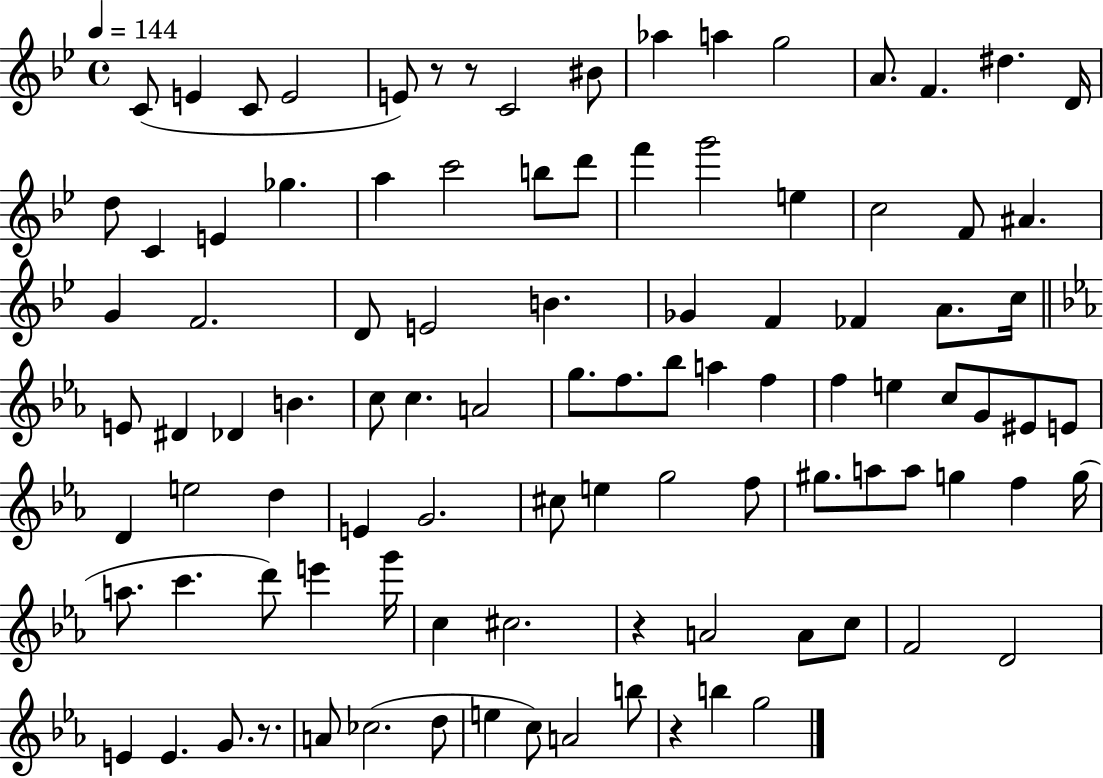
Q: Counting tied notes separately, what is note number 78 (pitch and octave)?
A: C#5